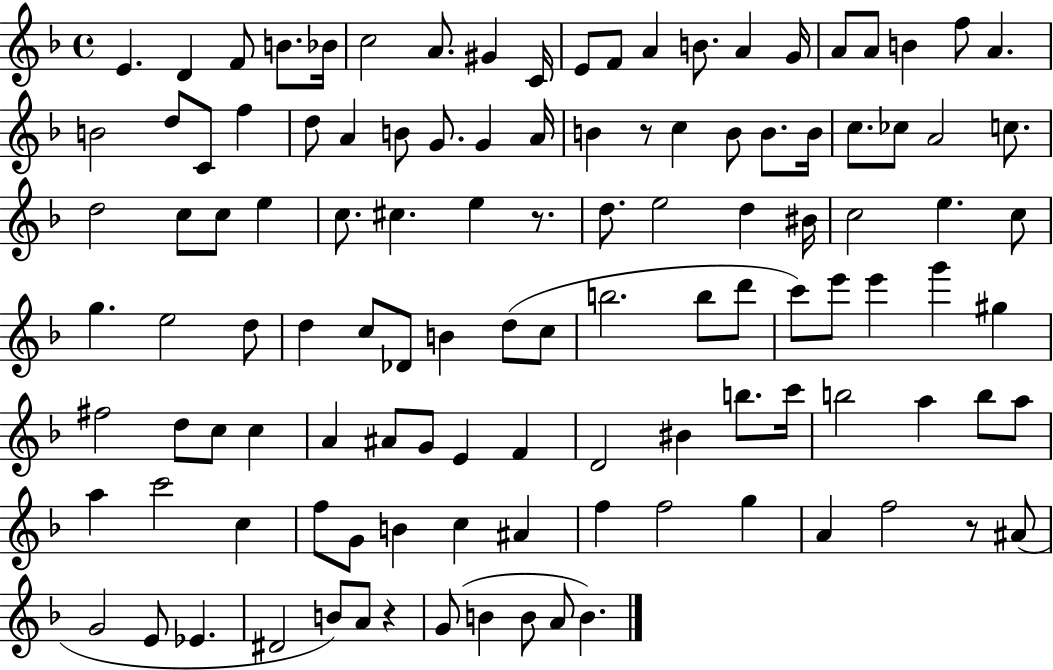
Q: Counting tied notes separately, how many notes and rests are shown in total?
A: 116